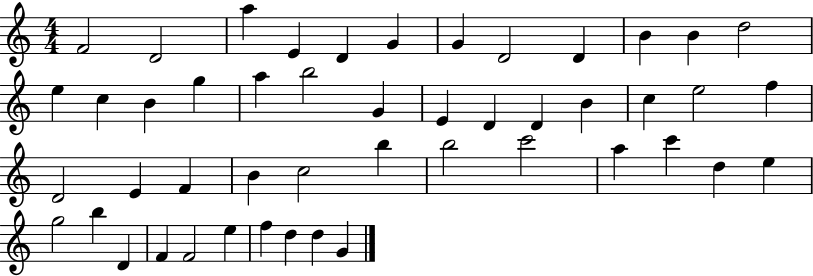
F4/h D4/h A5/q E4/q D4/q G4/q G4/q D4/h D4/q B4/q B4/q D5/h E5/q C5/q B4/q G5/q A5/q B5/h G4/q E4/q D4/q D4/q B4/q C5/q E5/h F5/q D4/h E4/q F4/q B4/q C5/h B5/q B5/h C6/h A5/q C6/q D5/q E5/q G5/h B5/q D4/q F4/q F4/h E5/q F5/q D5/q D5/q G4/q